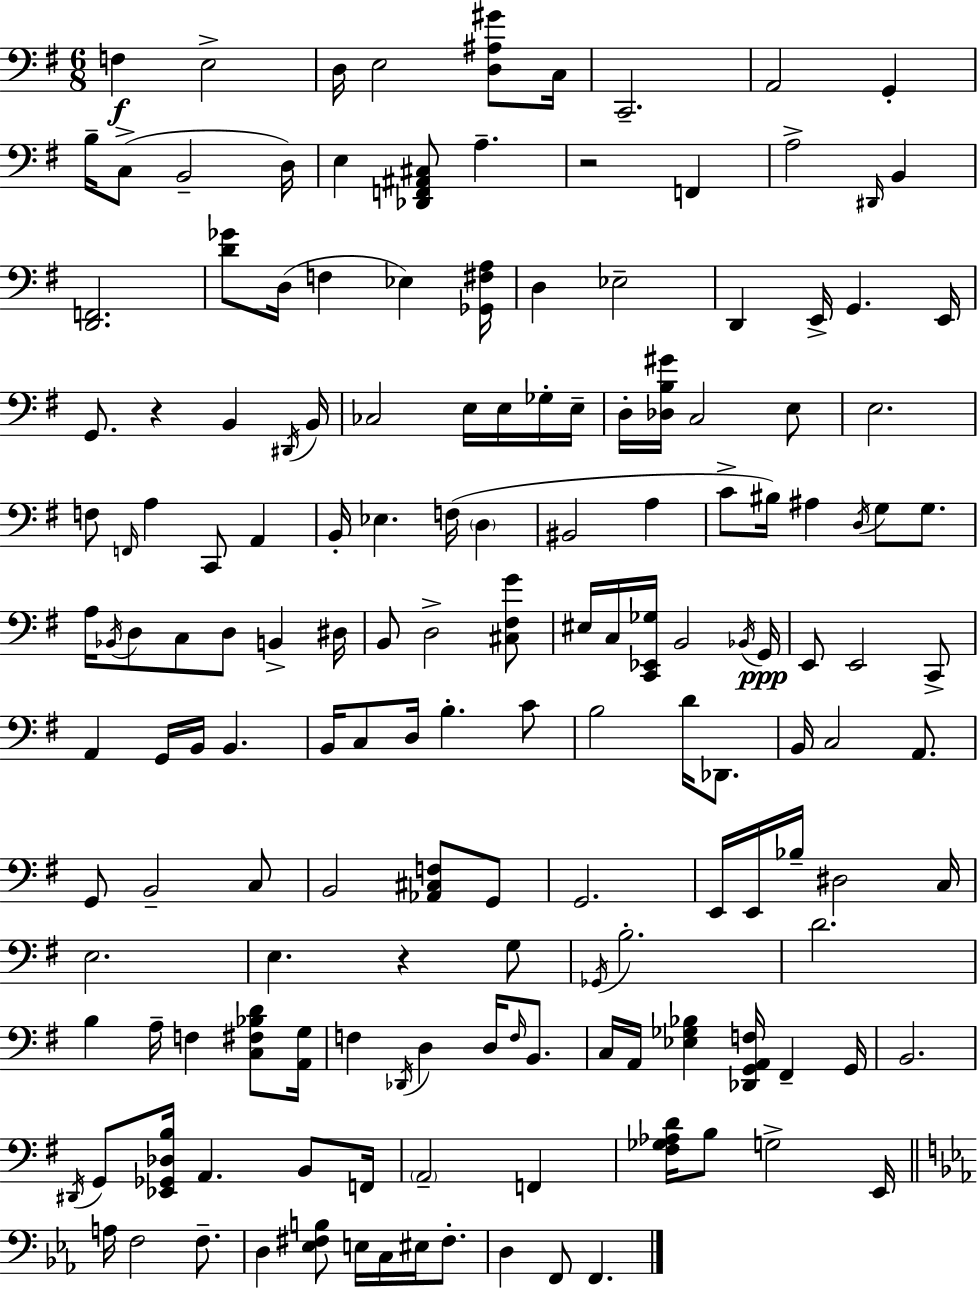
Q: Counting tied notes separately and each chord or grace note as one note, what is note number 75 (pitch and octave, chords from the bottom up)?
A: C3